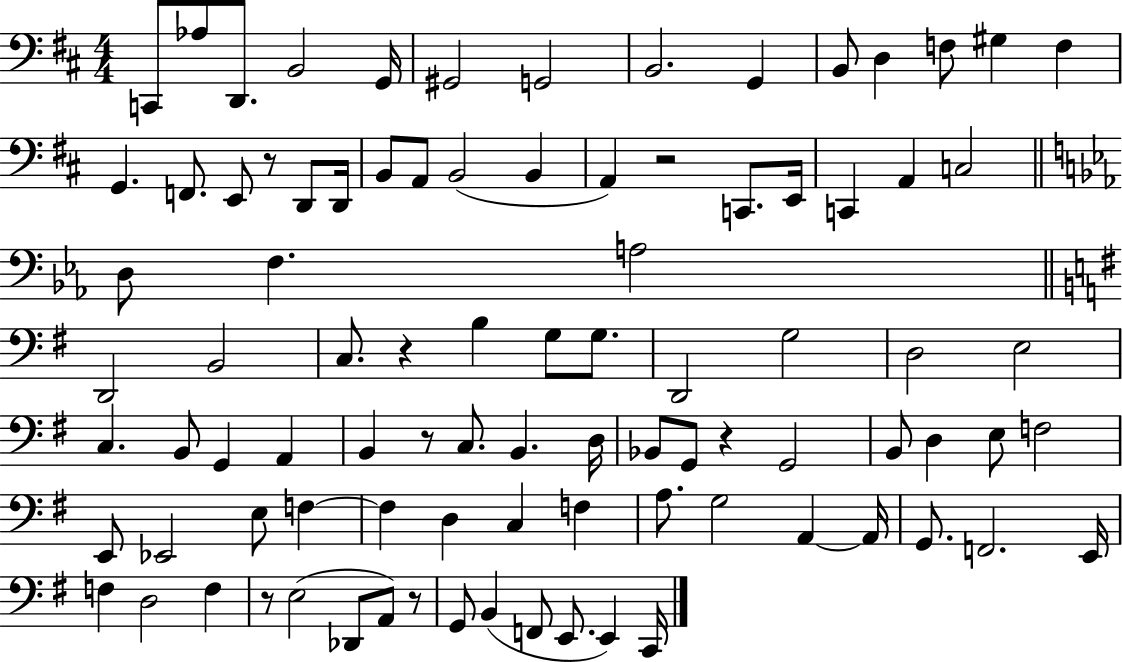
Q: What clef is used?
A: bass